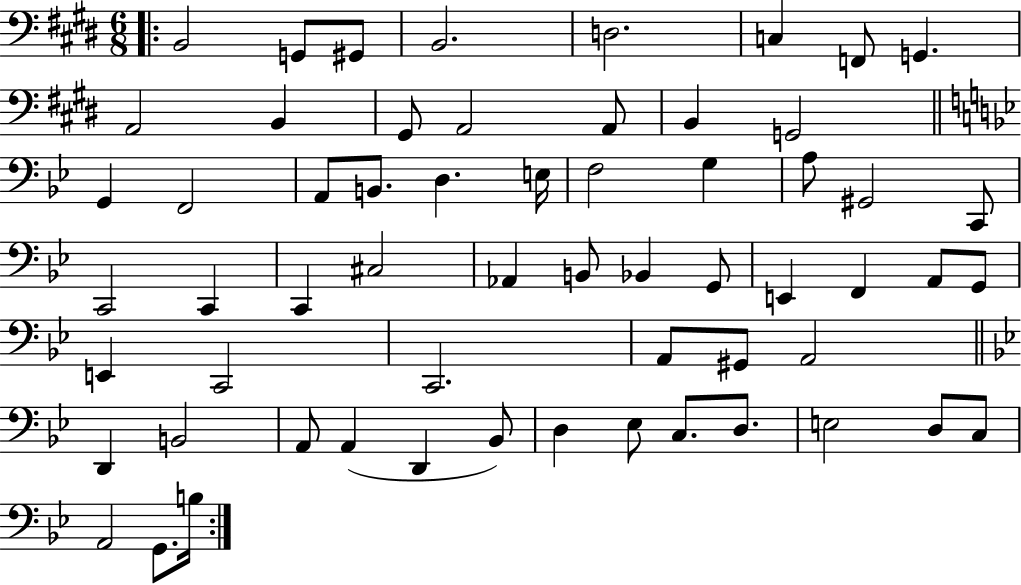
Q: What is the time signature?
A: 6/8